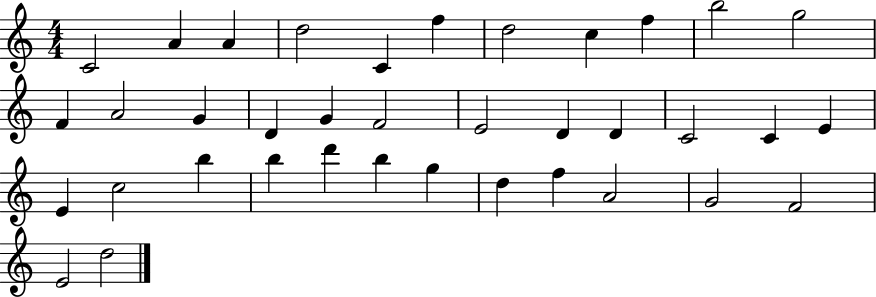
C4/h A4/q A4/q D5/h C4/q F5/q D5/h C5/q F5/q B5/h G5/h F4/q A4/h G4/q D4/q G4/q F4/h E4/h D4/q D4/q C4/h C4/q E4/q E4/q C5/h B5/q B5/q D6/q B5/q G5/q D5/q F5/q A4/h G4/h F4/h E4/h D5/h